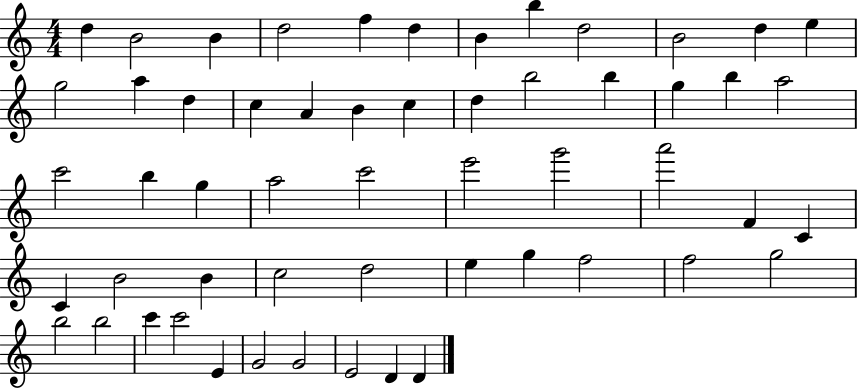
X:1
T:
M:4/4
L:1/8
K:C
d2 B4 B2 | d4 f2 d2 | B2 b2 d4 | B4 d2 e2 |
g4 a2 d2 | c2 A2 B2 c2 | d2 b4 b2 | g2 b2 a4 |
c'4 b2 g2 | a4 c'4 | e'4 g'4 | a'4 F2 C2 |
C2 B4 B2 | c4 d4 | e2 g2 f4 | f4 g4 |
b4 b4 | c'2 c'4 E2 | G4 G4 | E4 D2 D2 |]